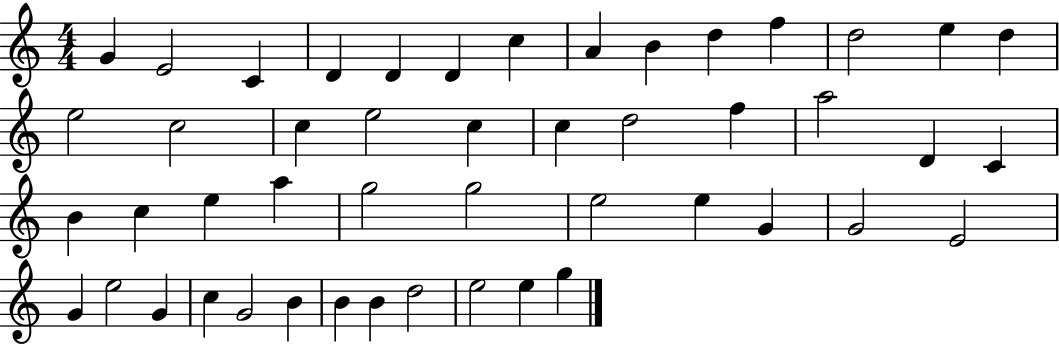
G4/q E4/h C4/q D4/q D4/q D4/q C5/q A4/q B4/q D5/q F5/q D5/h E5/q D5/q E5/h C5/h C5/q E5/h C5/q C5/q D5/h F5/q A5/h D4/q C4/q B4/q C5/q E5/q A5/q G5/h G5/h E5/h E5/q G4/q G4/h E4/h G4/q E5/h G4/q C5/q G4/h B4/q B4/q B4/q D5/h E5/h E5/q G5/q